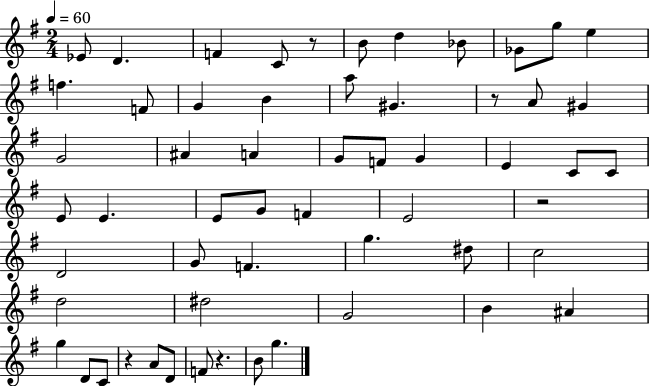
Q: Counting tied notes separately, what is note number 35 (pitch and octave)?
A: G4